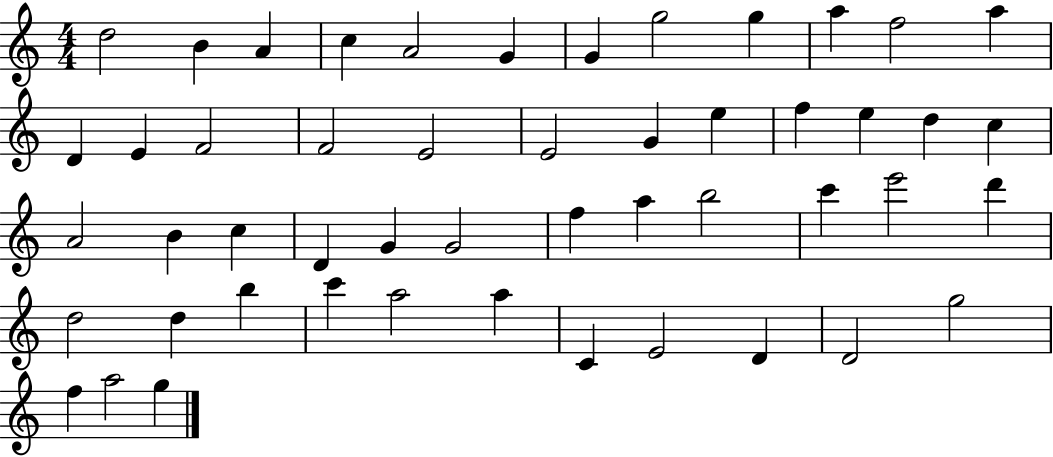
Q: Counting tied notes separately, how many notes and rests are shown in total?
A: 50